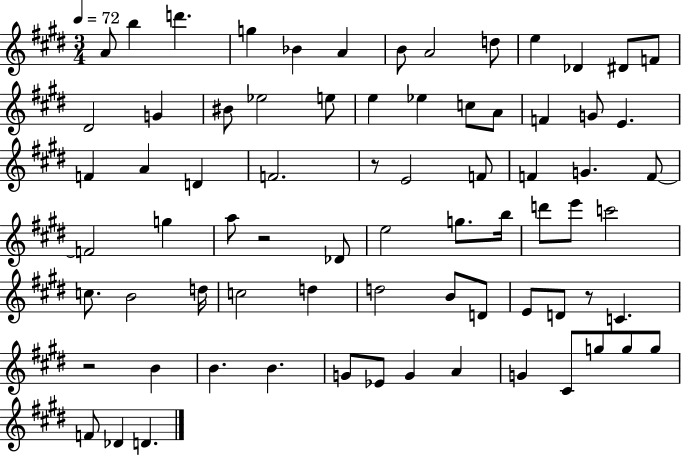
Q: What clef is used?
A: treble